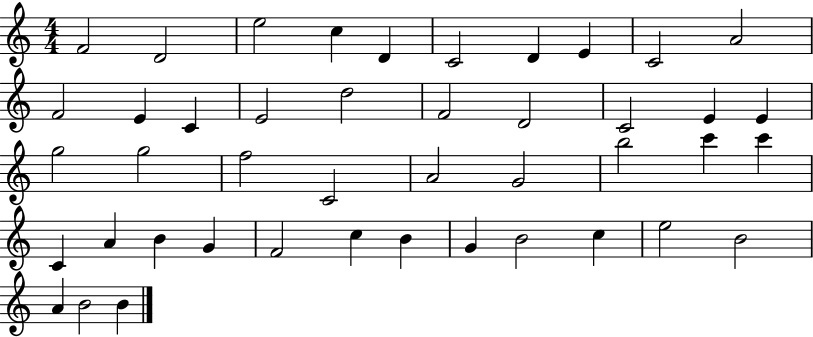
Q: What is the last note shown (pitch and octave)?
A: B4